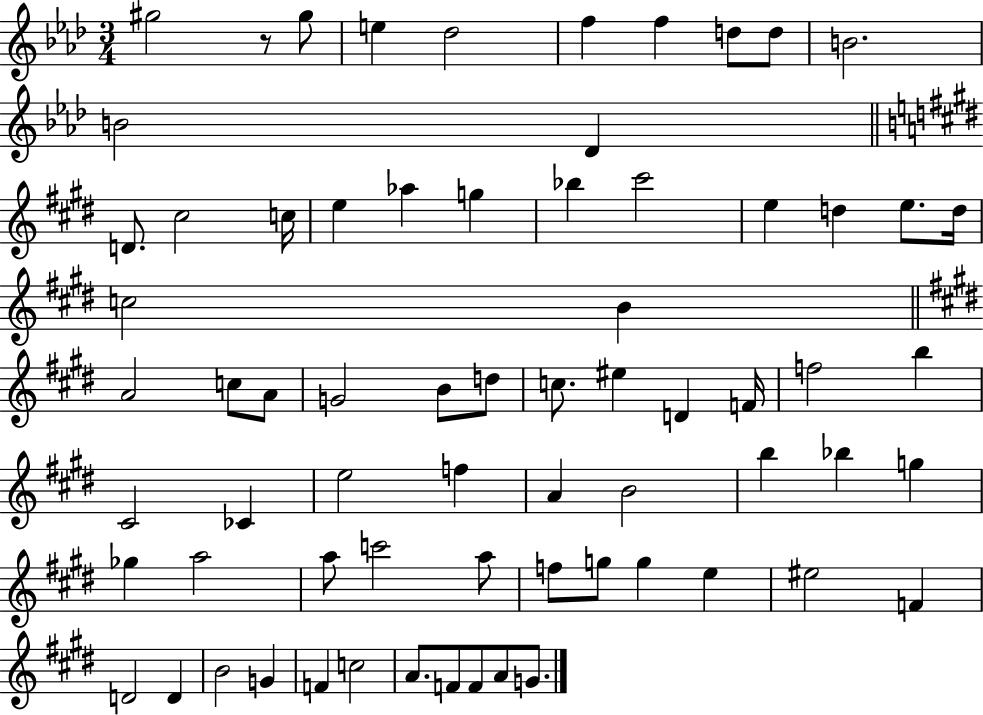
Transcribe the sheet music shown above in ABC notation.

X:1
T:
M:3/4
L:1/8
K:Ab
^g4 z ^g | =e2 d4 | f2 f2 =d =d | =B6 |
=B4 D2 ||
K:E
=D3/2 c4 =c/2 | e2 _a2 =g2 | _b2 c'4 | e2 =d2 e3/2 =d/2 |
=c4 B2 ||
K:E
A4 =c A | =G4 B =d | =c3/2 ^e2 =D2 =F/2 | =f4 b2 |
C4 _C2 | e4 =f2 | A2 B4 | b2 _b2 =g2 |
_g2 a4 | a =c'4 a | =f =g =g2 e2 | ^e4 =F2 |
=D4 =D2 | B4 =G2 | =F2 =c4 | A3/2 =F =F A =G3/2 |]